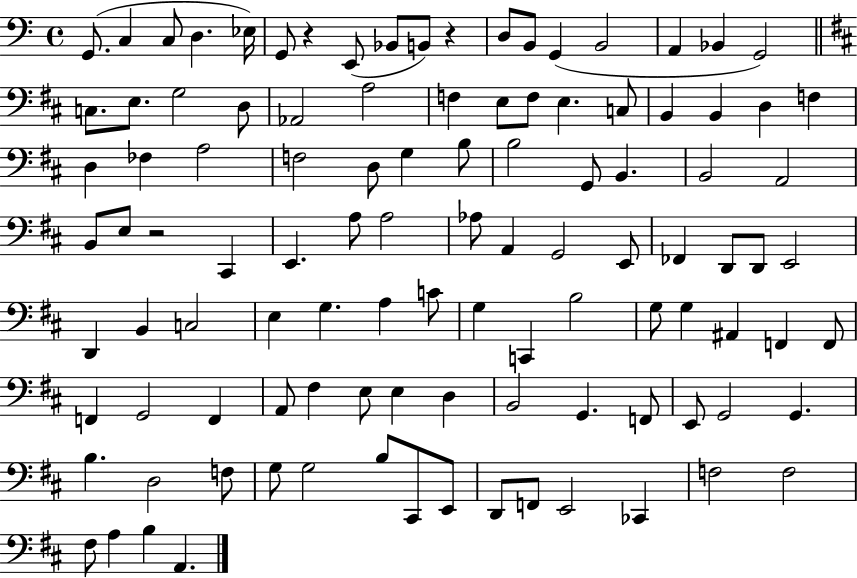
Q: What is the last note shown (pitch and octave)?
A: A2